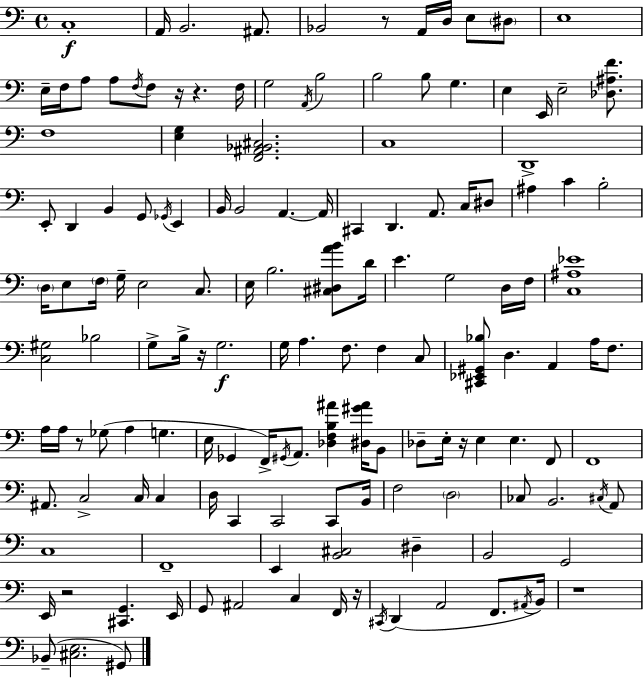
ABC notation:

X:1
T:
M:C
L:1/8
K:Am clef=bass
!f!.C,8 | A,,/2 B,,6 ^A,,3/2 | _B,,4 z A,,/2 D,/2 E, ^D, | E,8 |
!tenuto!E,/2 F,/2 A, A, {/F,/2} F, z/2 z3 F,/2 | G,4 {/A,,/2} B,4 | B,4 B, G,3 | E,2 E,,/2 !tenuto!E,4 [_D,^A,F]3/2 |
F,8 | [E,G,]2 [F,,^A,,_B,,^C,]6 | C,8 | !accent!D,,8 |
.E,, D,,2 B,,2 G,, {/_G,,/2} E,,2 | B,,/2 B,,4 A,,3- A,,/2 | ^C,,2 D,,3 A,,3/2 =C,/2 ^D, | ^A,2 C2 .B,4 |
D,/2 E, F,/2 !tenuto!G,/2 E,4 C,3/2 | E,/2 B,6 [^C,^D,AB] =D/2 | E3 G,4 D,/2 F,/2 | [C,^A,_E]8 |
[C,^G,]4 _B,4 | !accent!G, !accent!B,/2 z/2 !f!G,6 | G,/2 A,3 F,3/2 F,2 C, | [^C,,_E,,^G,,_B,] D,3 A,,2 A,/2 F,3/2 |
A,/2 A,/2 z (_G, A,2 =G,3 | E,/2 _G,,2 !accent!F,,/2) {/^G,,/2} A,,3/2 [_D,F,B,^A]2 [^D,^G^A]/2 B,, | !tenuto!_D, .E,/2 z/2 E,2 E,3 F,, | F,,8 |
^A,,3/2 !accent!C,4 C,/2 C,2 | D,/2 C,,2 C,,4 C,, B,,/2 | F,4 D,4 | _C, B,,6 {/^C,/2} A,, |
C,8 | !tenuto!F,,8 | E,,2 [B,,^C,]4 !tenuto!^D,2 | B,,4 G,,4 |
E,,/2 z4 [^C,,G,,]3 E,,/2 | G,, ^A,,4 C,2 F,,/2 z/2 | {/^C,,/2} (D,,2 A,,4 F,,3/2 {/^A,,/2} B,,/2) | z8 |
(!tenuto!_B,, [^C,E,]6 ^G,,) |]